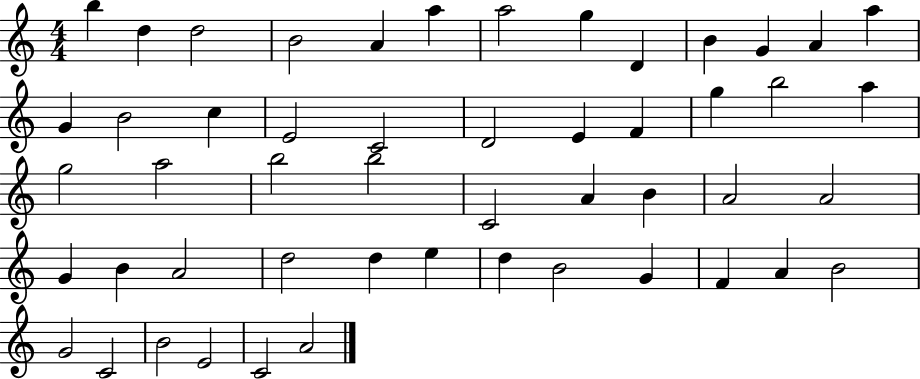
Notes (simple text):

B5/q D5/q D5/h B4/h A4/q A5/q A5/h G5/q D4/q B4/q G4/q A4/q A5/q G4/q B4/h C5/q E4/h C4/h D4/h E4/q F4/q G5/q B5/h A5/q G5/h A5/h B5/h B5/h C4/h A4/q B4/q A4/h A4/h G4/q B4/q A4/h D5/h D5/q E5/q D5/q B4/h G4/q F4/q A4/q B4/h G4/h C4/h B4/h E4/h C4/h A4/h